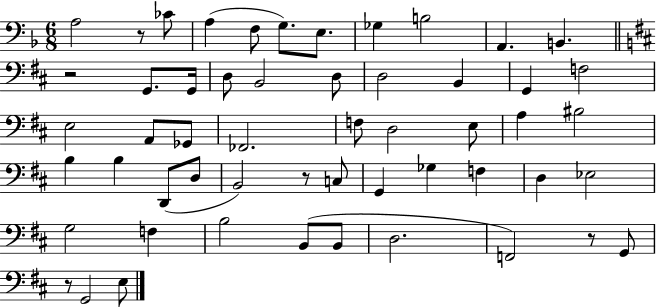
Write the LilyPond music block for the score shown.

{
  \clef bass
  \numericTimeSignature
  \time 6/8
  \key f \major
  a2 r8 ces'8 | a4( f8 g8.) e8. | ges4 b2 | a,4. b,4. | \break \bar "||" \break \key b \minor r2 g,8. g,16 | d8 b,2 d8 | d2 b,4 | g,4 f2 | \break e2 a,8 ges,8 | fes,2. | f8 d2 e8 | a4 bis2 | \break b4 b4 d,8( d8 | b,2) r8 c8 | g,4 ges4 f4 | d4 ees2 | \break g2 f4 | b2 b,8( b,8 | d2. | f,2) r8 g,8 | \break r8 g,2 e8 | \bar "|."
}